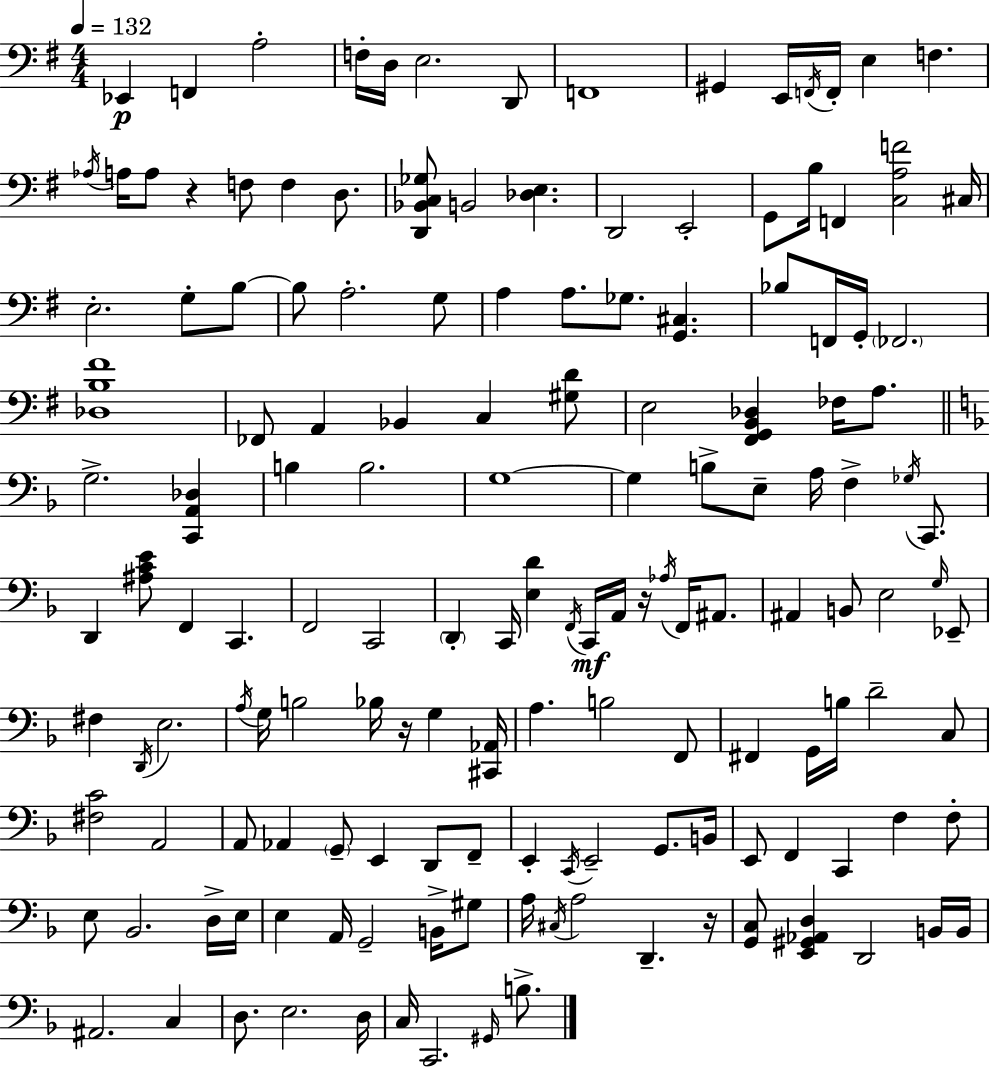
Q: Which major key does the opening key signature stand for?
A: G major